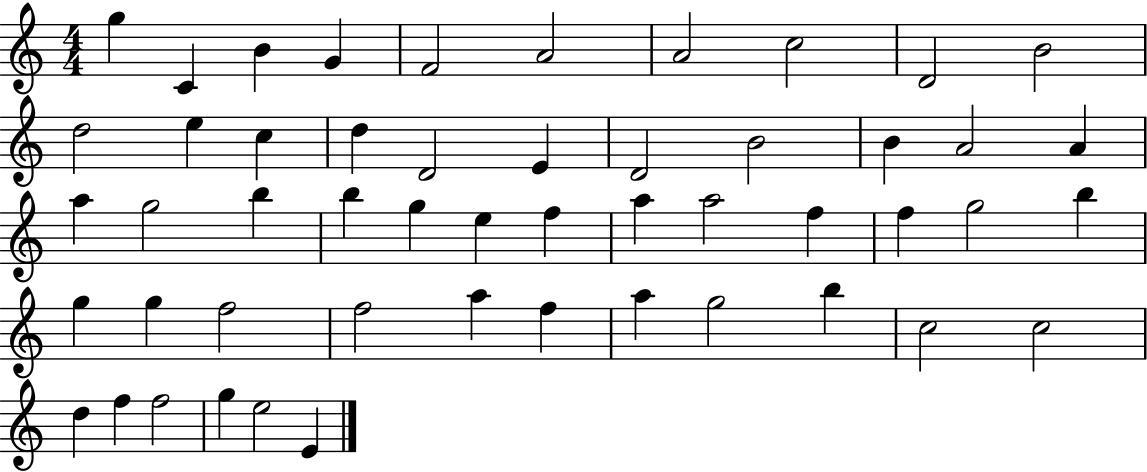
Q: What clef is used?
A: treble